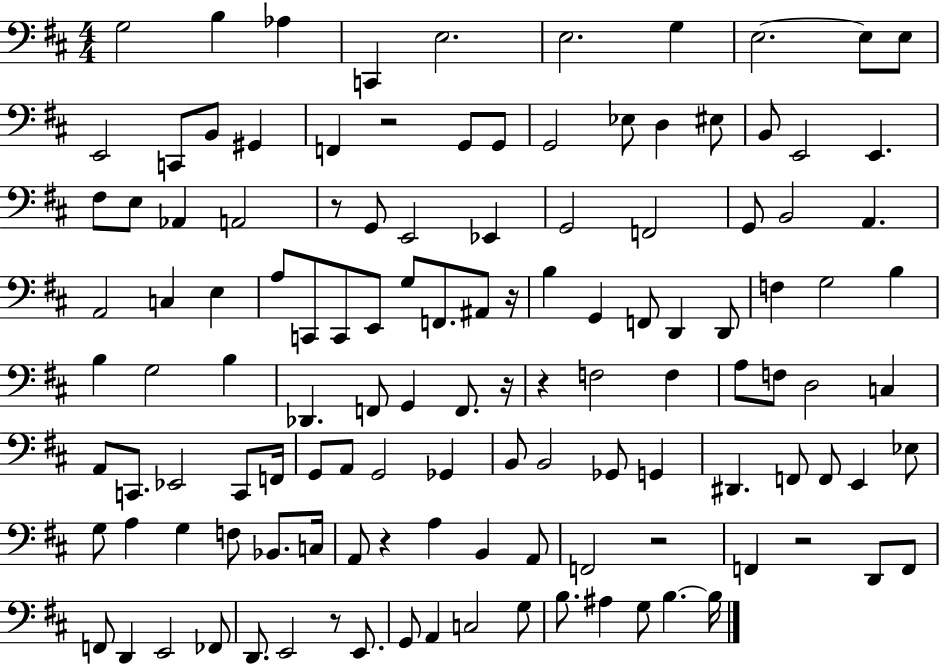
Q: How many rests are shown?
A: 9